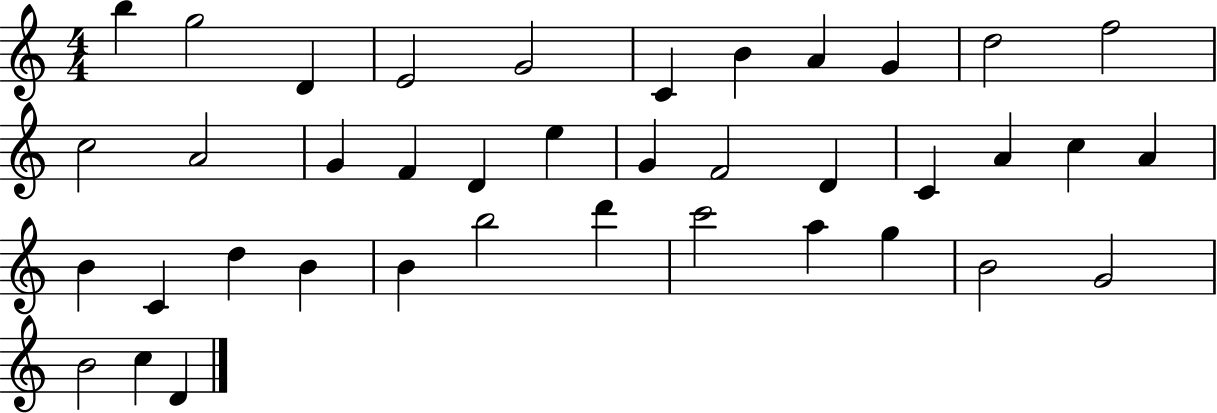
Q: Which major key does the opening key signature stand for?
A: C major